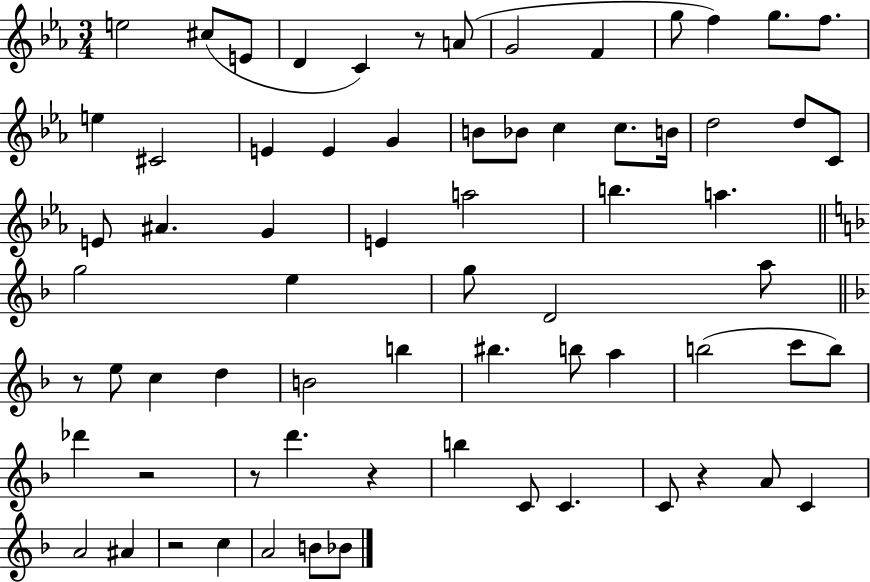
{
  \clef treble
  \numericTimeSignature
  \time 3/4
  \key ees \major
  e''2 cis''8( e'8 | d'4 c'4) r8 a'8( | g'2 f'4 | g''8 f''4) g''8. f''8. | \break e''4 cis'2 | e'4 e'4 g'4 | b'8 bes'8 c''4 c''8. b'16 | d''2 d''8 c'8 | \break e'8 ais'4. g'4 | e'4 a''2 | b''4. a''4. | \bar "||" \break \key d \minor g''2 e''4 | g''8 d'2 a''8 | \bar "||" \break \key f \major r8 e''8 c''4 d''4 | b'2 b''4 | bis''4. b''8 a''4 | b''2( c'''8 b''8) | \break des'''4 r2 | r8 d'''4. r4 | b''4 c'8 c'4. | c'8 r4 a'8 c'4 | \break a'2 ais'4 | r2 c''4 | a'2 b'8 bes'8 | \bar "|."
}